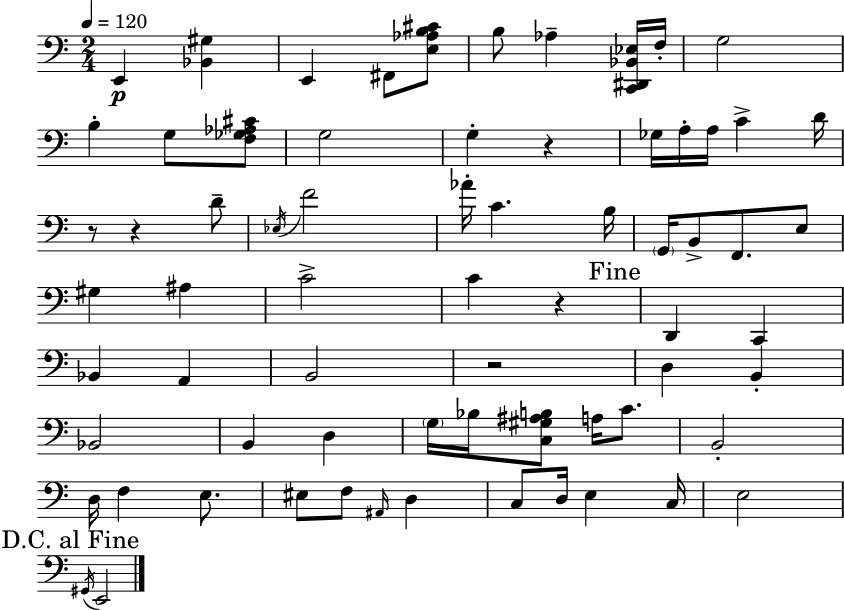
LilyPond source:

{
  \clef bass
  \numericTimeSignature
  \time 2/4
  \key c \major
  \tempo 4 = 120
  e,4\p <bes, gis>4 | e,4 fis,8 <e aes b cis'>8 | b8 aes4-- <c, dis, bes, ees>16 f16-. | g2 | \break b4-. g8 <f ges aes cis'>8 | g2 | g4-. r4 | ges16 a16-. a16 c'4-> d'16 | \break r8 r4 d'8-- | \acciaccatura { ees16 } f'2 | aes'16-. c'4. b16 | \parenthesize g,16 b,8-> f,8. e8 | \break gis4 ais4 | c'2-> | c'4 r4 | \once \override Score.RehearsalMark.break-visibility = #begin-of-line-invisible \once \override Score.RehearsalMark.self-alignment-X = #RIGHT \mark "Fine" d,4 c,4 | \break bes,4 a,4 | b,2 | r2 | d4 b,4-. | \break bes,2 | b,4 d4 | \parenthesize g16 bes16 <c gis ais b>8 a16 c'8. | b,2-. | \break d16 f4 e8. | eis8 f8 \grace { ais,16 } d4 | c8 d16 e4 c16 | e2 | \break \acciaccatura { gis,16 } e,2 | \once \override Score.RehearsalMark.break-visibility = #begin-of-line-invisible \once \override Score.RehearsalMark.self-alignment-X = #RIGHT \mark "D.C. al Fine" \bar "|."
}